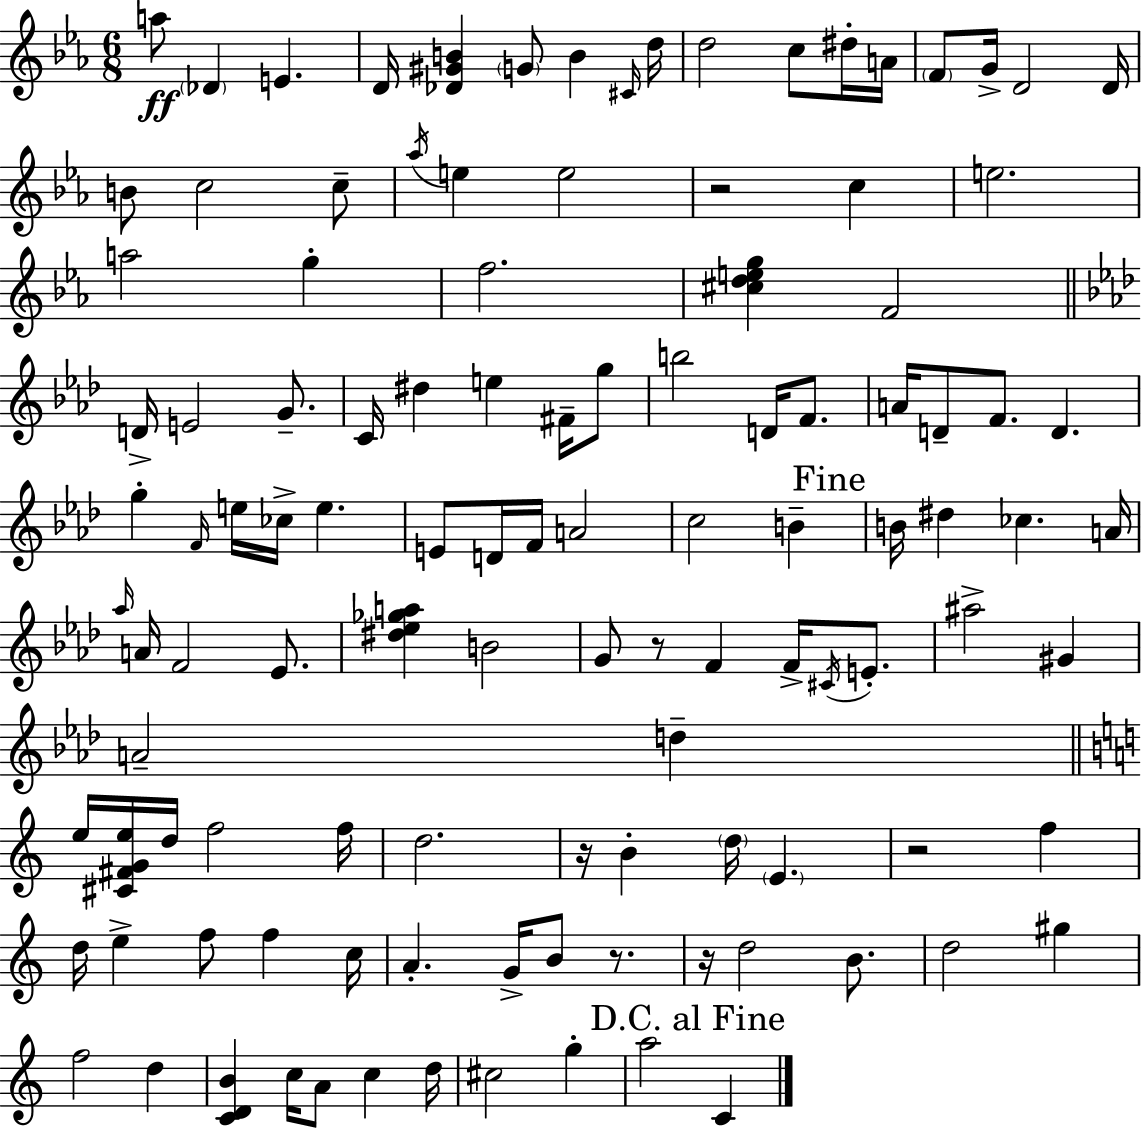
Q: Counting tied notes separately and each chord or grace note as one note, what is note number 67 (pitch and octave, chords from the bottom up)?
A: G4